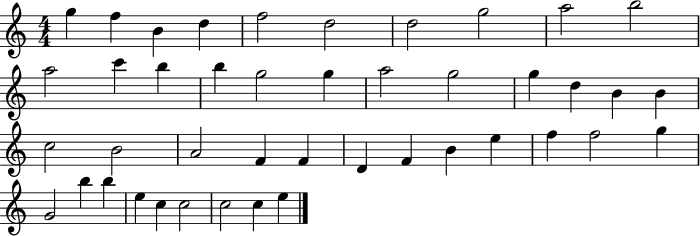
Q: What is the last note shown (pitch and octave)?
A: E5